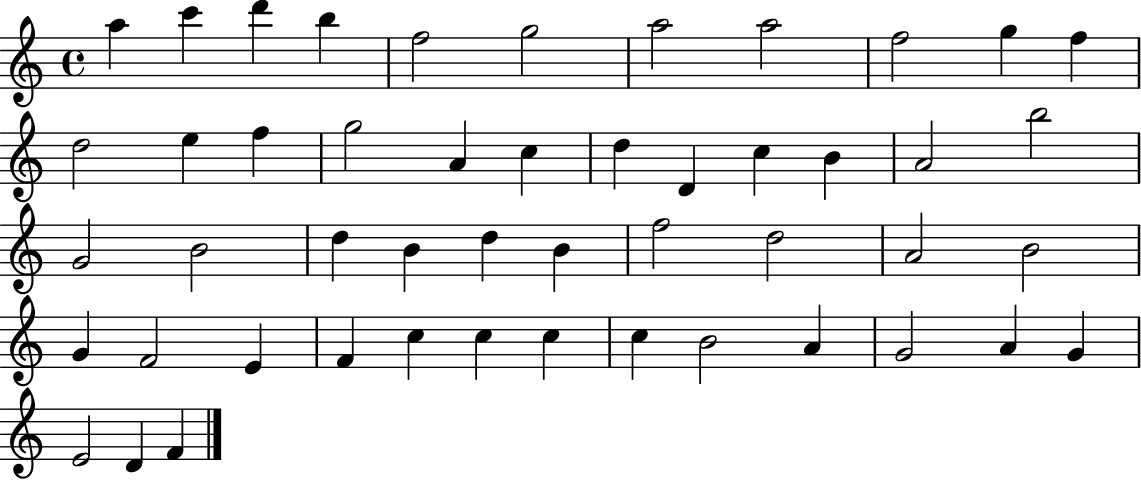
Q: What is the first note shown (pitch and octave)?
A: A5